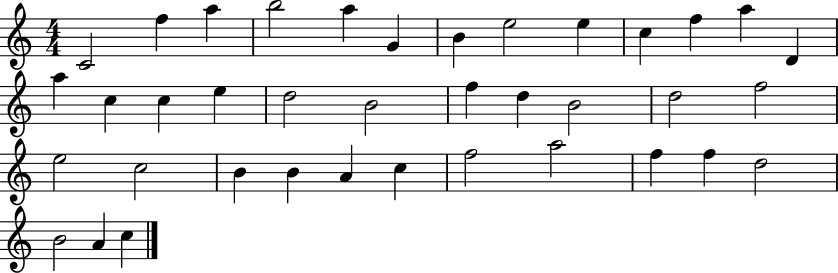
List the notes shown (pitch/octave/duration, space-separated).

C4/h F5/q A5/q B5/h A5/q G4/q B4/q E5/h E5/q C5/q F5/q A5/q D4/q A5/q C5/q C5/q E5/q D5/h B4/h F5/q D5/q B4/h D5/h F5/h E5/h C5/h B4/q B4/q A4/q C5/q F5/h A5/h F5/q F5/q D5/h B4/h A4/q C5/q